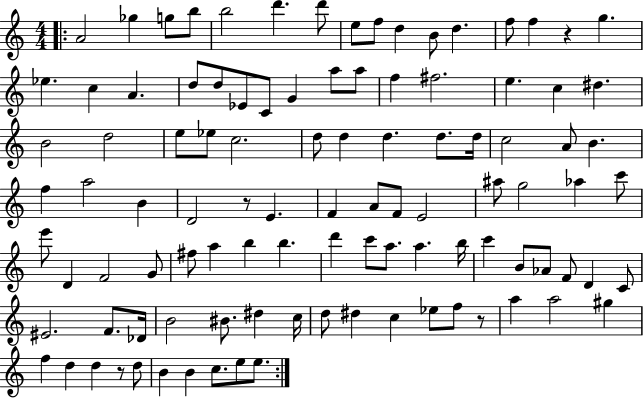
X:1
T:
M:4/4
L:1/8
K:C
|: A4 _g2 =g b | b4 d'3 d' | e f d2 B d3 | f f2 z2 g3 |
_e3 c2 A3 | d d _E C G2 a a | f2 ^f6 | e3 c2 ^d3 |
B4 d4 | e _e c6 | d d2 d3 d3/2 d/2 | c4 A B3 |
f2 a4 B2 | D4 z E3 | F2 A F E4 | ^a g4 _a2 c' |
e' D2 F4 G | ^f a2 b2 b3 | d'2 c' a3/2 a3 b/2 | c'2 B _A F D2 C |
^E6 F3/2 _D/2 | B4 ^B3/2 ^d2 c/2 | d ^d2 c2 _e f z | a2 a4 ^g2 |
f2 d2 d2 z d | B2 B2 c3/2 e e3/2 :|